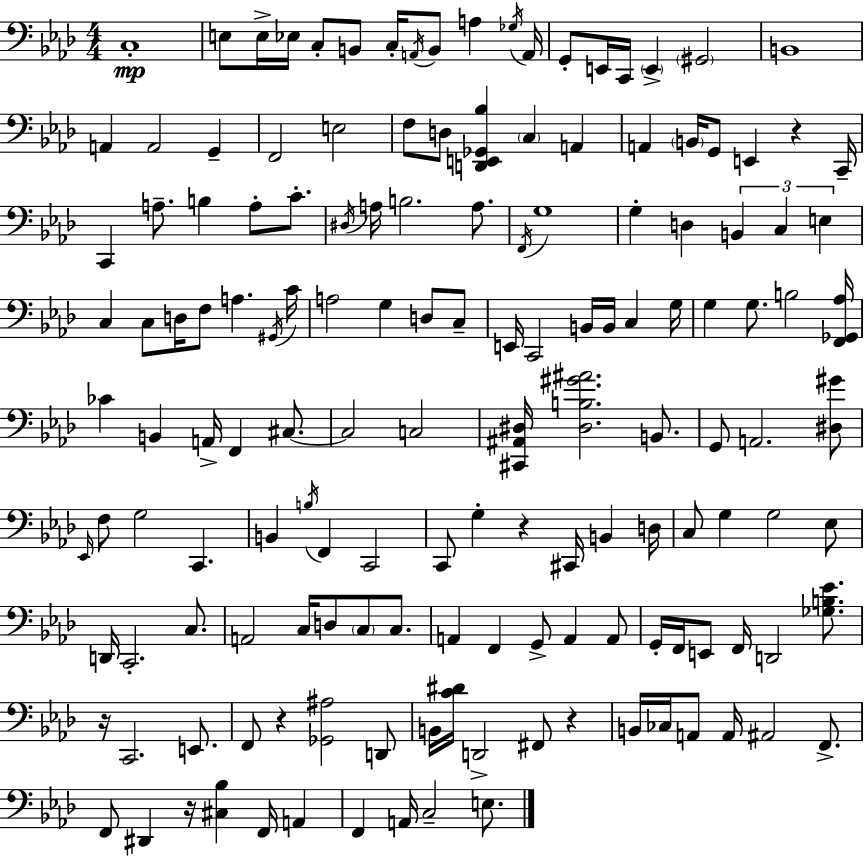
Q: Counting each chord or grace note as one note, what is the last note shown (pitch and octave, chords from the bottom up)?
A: E3